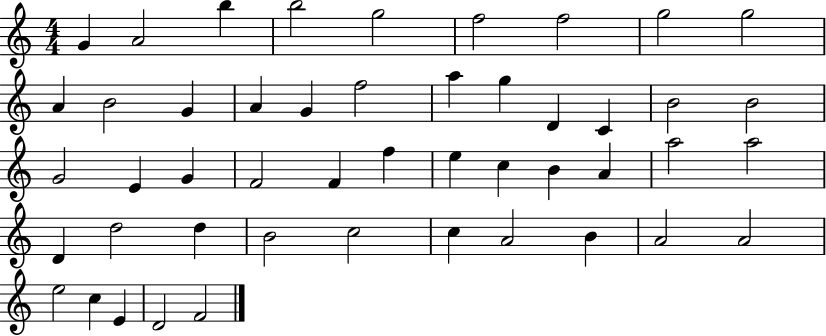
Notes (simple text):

G4/q A4/h B5/q B5/h G5/h F5/h F5/h G5/h G5/h A4/q B4/h G4/q A4/q G4/q F5/h A5/q G5/q D4/q C4/q B4/h B4/h G4/h E4/q G4/q F4/h F4/q F5/q E5/q C5/q B4/q A4/q A5/h A5/h D4/q D5/h D5/q B4/h C5/h C5/q A4/h B4/q A4/h A4/h E5/h C5/q E4/q D4/h F4/h